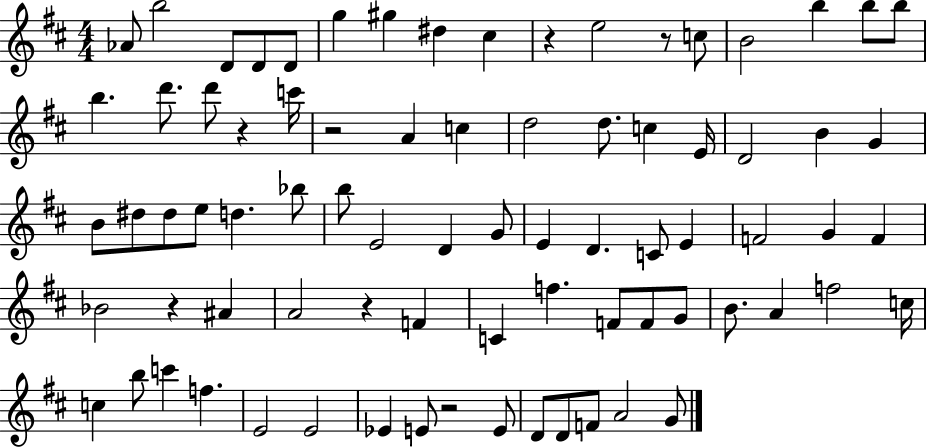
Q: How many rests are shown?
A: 7